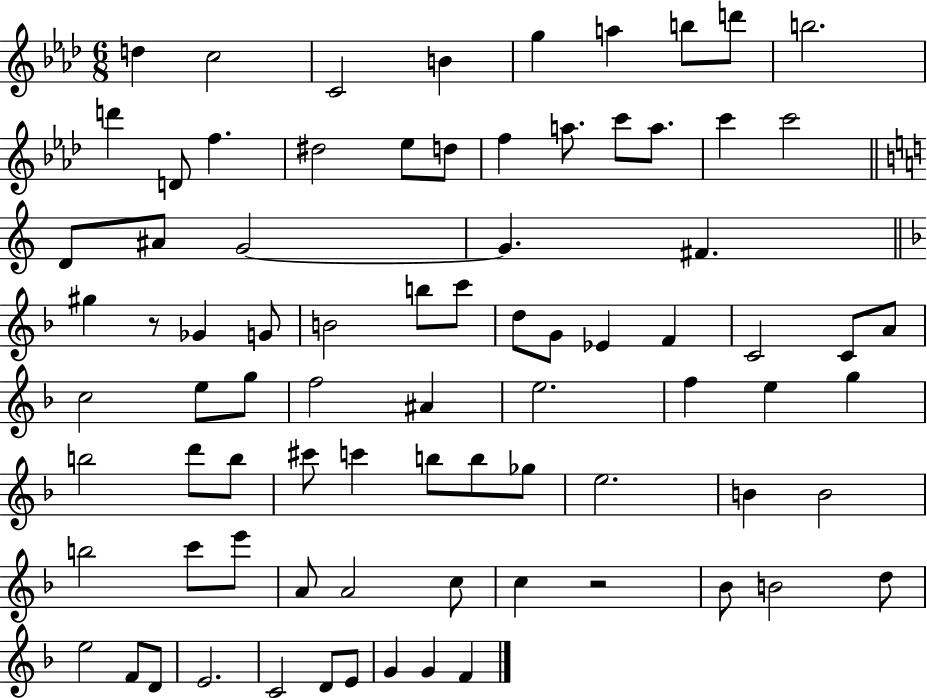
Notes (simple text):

D5/q C5/h C4/h B4/q G5/q A5/q B5/e D6/e B5/h. D6/q D4/e F5/q. D#5/h Eb5/e D5/e F5/q A5/e. C6/e A5/e. C6/q C6/h D4/e A#4/e G4/h G4/q. F#4/q. G#5/q R/e Gb4/q G4/e B4/h B5/e C6/e D5/e G4/e Eb4/q F4/q C4/h C4/e A4/e C5/h E5/e G5/e F5/h A#4/q E5/h. F5/q E5/q G5/q B5/h D6/e B5/e C#6/e C6/q B5/e B5/e Gb5/e E5/h. B4/q B4/h B5/h C6/e E6/e A4/e A4/h C5/e C5/q R/h Bb4/e B4/h D5/e E5/h F4/e D4/e E4/h. C4/h D4/e E4/e G4/q G4/q F4/q